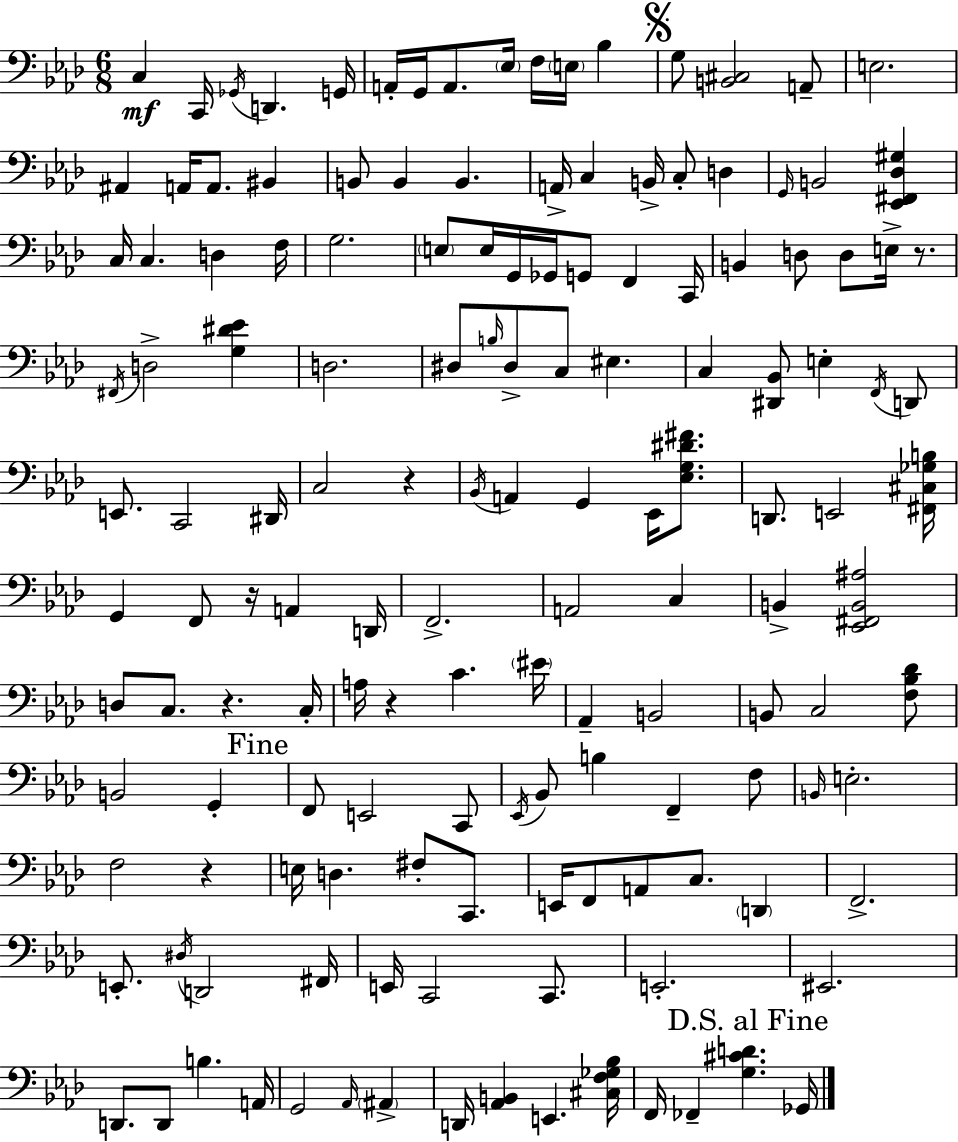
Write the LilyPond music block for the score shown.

{
  \clef bass
  \numericTimeSignature
  \time 6/8
  \key f \minor
  c4\mf c,16 \acciaccatura { ges,16 } d,4. g,16 | a,16-. g,16 a,8. \parenthesize ees16 f16 \parenthesize e16 bes4 | \mark \markup { \musicglyph "scripts.segno" } g8 <b, cis>2 a,8-- | e2. | \break ais,4 a,16 a,8. bis,4 | b,8 b,4 b,4. | a,16-> c4 b,16-> c8-. d4 | \grace { g,16 } b,2 <ees, fis, des gis>4 | \break c16 c4. d4 f16 | g2. | \parenthesize e8 e16 g,16 ges,16 g,8 f,4 c,16 | b,4 d8 d8 e16-> r8. | \break \acciaccatura { fis,16 } d2-> <g dis' ees'>4 | d2. | dis8 \grace { b16 } dis8-> c8 eis4. | c4 <dis, bes,>8 e4-. \acciaccatura { f,16 } d,8 | \break e,8. c,2 dis,16 | c2 r4 | \acciaccatura { bes,16 } a,4 g,4 ees,16 <ees g dis' fis'>8. | d,8. e,2 <fis, cis ges b>16 | \break g,4 f,8 r16 a,4 d,16 | f,2.-> | a,2 c4 | b,4-> <ees, fis, b, ais>2 | \break d8 c8. r4. c16-. | a16 r4 c'4. \parenthesize eis'16 | aes,4-- b,2 | b,8 c2 <f bes des'>8 | \break b,2 g,4-. | \once \override Score.RehearsalMark.break-visibility = #begin-of-line-invisible \once \override Score.RehearsalMark.self-alignment-X = #RIGHT \mark "Fine" f,8 e,2 c,8 | \acciaccatura { ees,16 } bes,8 b4 f,4-- f8 | \grace { b,16 } e2.-. | \break f2 r4 | e16 d4. fis8-. c,8. | e,16 f,8 a,8 c8. \parenthesize d,4 | f,2.-> | \break e,8.-. \acciaccatura { dis16 } d,2 fis,16 | e,16 c,2 c,8. | e,2.-. | eis,2. | \break d,8. d,8 b4. a,16 | g,2 \grace { aes,16 } \parenthesize ais,4-> | d,16 <aes, b,>4 e,4. <cis f ges bes>16 | f,16 fes,4-- <g cis' d'>4. ges,16 | \break \once \override Score.RehearsalMark.break-visibility = #begin-of-line-invisible \once \override Score.RehearsalMark.self-alignment-X = #RIGHT \mark "D.S. al Fine" \bar "|."
}